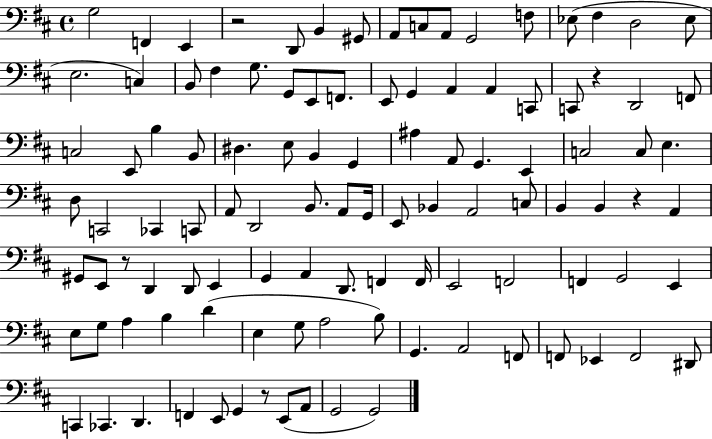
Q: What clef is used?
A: bass